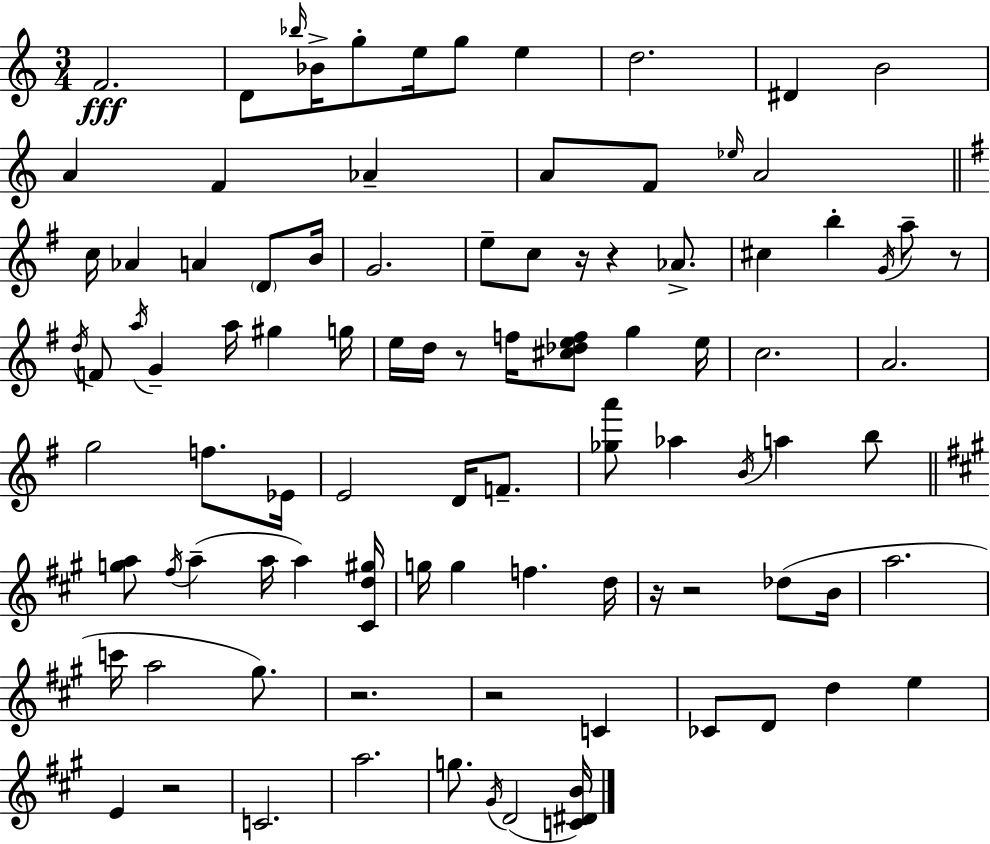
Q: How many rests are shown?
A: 9